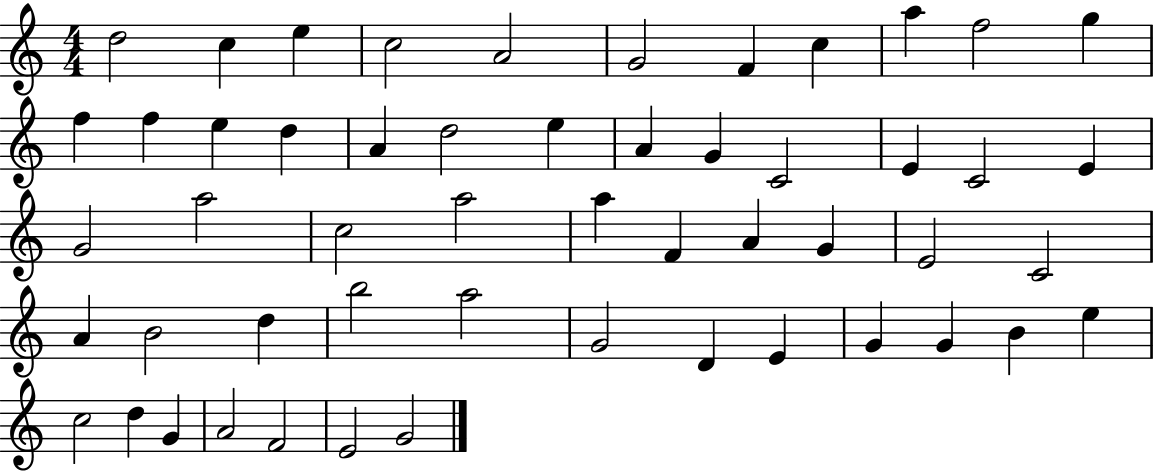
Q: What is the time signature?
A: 4/4